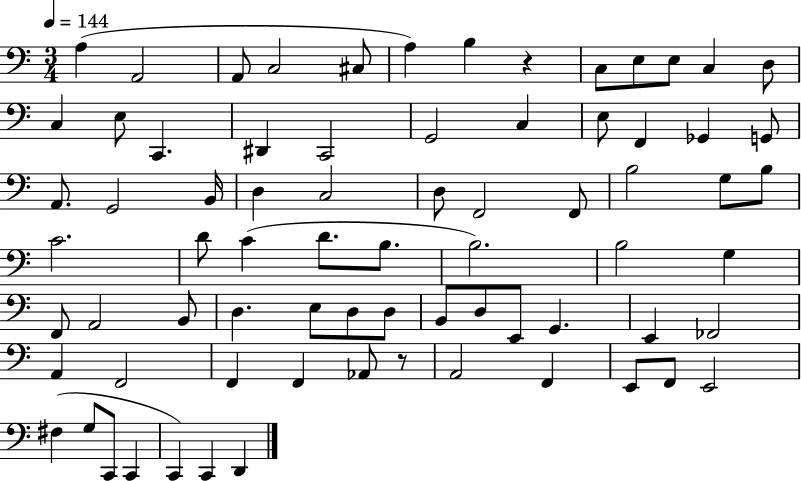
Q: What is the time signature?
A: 3/4